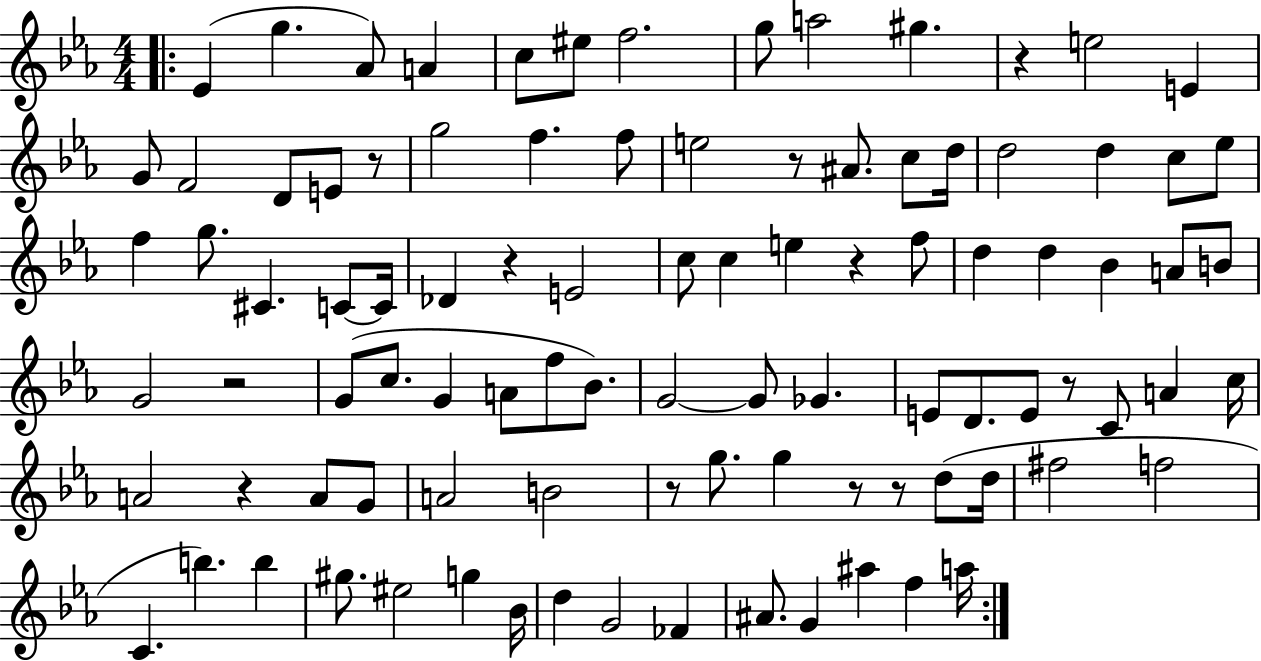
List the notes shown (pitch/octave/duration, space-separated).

Eb4/q G5/q. Ab4/e A4/q C5/e E#5/e F5/h. G5/e A5/h G#5/q. R/q E5/h E4/q G4/e F4/h D4/e E4/e R/e G5/h F5/q. F5/e E5/h R/e A#4/e. C5/e D5/s D5/h D5/q C5/e Eb5/e F5/q G5/e. C#4/q. C4/e C4/s Db4/q R/q E4/h C5/e C5/q E5/q R/q F5/e D5/q D5/q Bb4/q A4/e B4/e G4/h R/h G4/e C5/e. G4/q A4/e F5/e Bb4/e. G4/h G4/e Gb4/q. E4/e D4/e. E4/e R/e C4/e A4/q C5/s A4/h R/q A4/e G4/e A4/h B4/h R/e G5/e. G5/q R/e R/e D5/e D5/s F#5/h F5/h C4/q. B5/q. B5/q G#5/e. E#5/h G5/q Bb4/s D5/q G4/h Fb4/q A#4/e. G4/q A#5/q F5/q A5/s